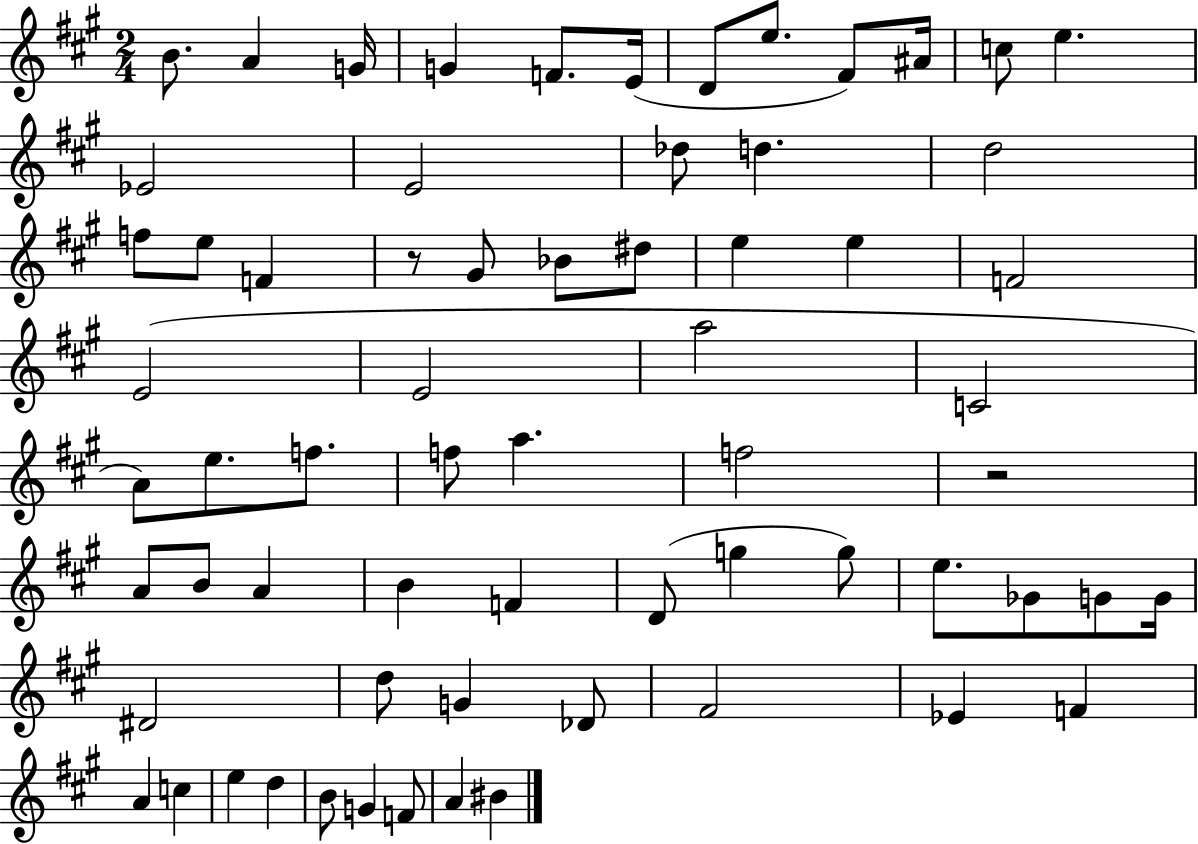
{
  \clef treble
  \numericTimeSignature
  \time 2/4
  \key a \major
  b'8. a'4 g'16 | g'4 f'8. e'16( | d'8 e''8. fis'8) ais'16 | c''8 e''4. | \break ees'2 | e'2 | des''8 d''4. | d''2 | \break f''8 e''8 f'4 | r8 gis'8 bes'8 dis''8 | e''4 e''4 | f'2 | \break e'2( | e'2 | a''2 | c'2 | \break a'8) e''8. f''8. | f''8 a''4. | f''2 | r2 | \break a'8 b'8 a'4 | b'4 f'4 | d'8( g''4 g''8) | e''8. ges'8 g'8 g'16 | \break dis'2 | d''8 g'4 des'8 | fis'2 | ees'4 f'4 | \break a'4 c''4 | e''4 d''4 | b'8 g'4 f'8 | a'4 bis'4 | \break \bar "|."
}